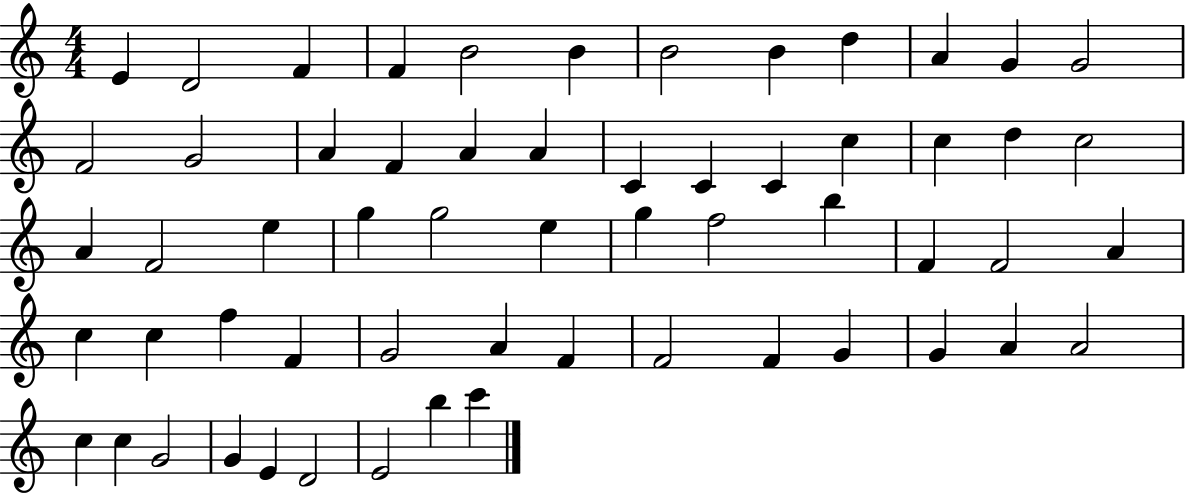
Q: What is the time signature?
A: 4/4